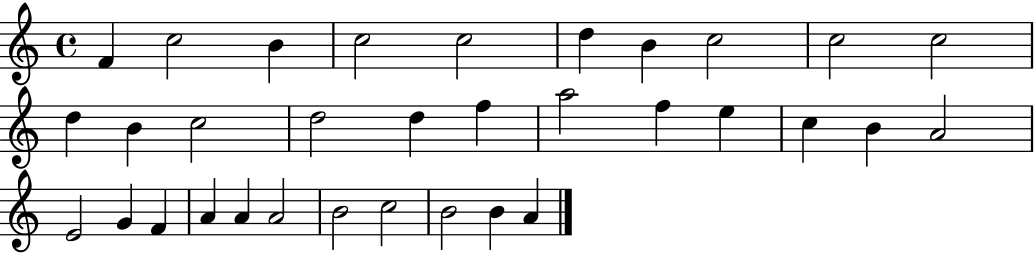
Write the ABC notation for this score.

X:1
T:
M:C
L:1/8
K:C
F2 c4 B2 | c4 c4 | d2 B2 c4 | c4 c4 |
d2 B2 c4 | d4 d2 f2 | a4 f2 e2 | c2 B2 A4 |
E4 G2 F2 | A2 A2 A4 | B4 c4 | B4 B2 A2 |]